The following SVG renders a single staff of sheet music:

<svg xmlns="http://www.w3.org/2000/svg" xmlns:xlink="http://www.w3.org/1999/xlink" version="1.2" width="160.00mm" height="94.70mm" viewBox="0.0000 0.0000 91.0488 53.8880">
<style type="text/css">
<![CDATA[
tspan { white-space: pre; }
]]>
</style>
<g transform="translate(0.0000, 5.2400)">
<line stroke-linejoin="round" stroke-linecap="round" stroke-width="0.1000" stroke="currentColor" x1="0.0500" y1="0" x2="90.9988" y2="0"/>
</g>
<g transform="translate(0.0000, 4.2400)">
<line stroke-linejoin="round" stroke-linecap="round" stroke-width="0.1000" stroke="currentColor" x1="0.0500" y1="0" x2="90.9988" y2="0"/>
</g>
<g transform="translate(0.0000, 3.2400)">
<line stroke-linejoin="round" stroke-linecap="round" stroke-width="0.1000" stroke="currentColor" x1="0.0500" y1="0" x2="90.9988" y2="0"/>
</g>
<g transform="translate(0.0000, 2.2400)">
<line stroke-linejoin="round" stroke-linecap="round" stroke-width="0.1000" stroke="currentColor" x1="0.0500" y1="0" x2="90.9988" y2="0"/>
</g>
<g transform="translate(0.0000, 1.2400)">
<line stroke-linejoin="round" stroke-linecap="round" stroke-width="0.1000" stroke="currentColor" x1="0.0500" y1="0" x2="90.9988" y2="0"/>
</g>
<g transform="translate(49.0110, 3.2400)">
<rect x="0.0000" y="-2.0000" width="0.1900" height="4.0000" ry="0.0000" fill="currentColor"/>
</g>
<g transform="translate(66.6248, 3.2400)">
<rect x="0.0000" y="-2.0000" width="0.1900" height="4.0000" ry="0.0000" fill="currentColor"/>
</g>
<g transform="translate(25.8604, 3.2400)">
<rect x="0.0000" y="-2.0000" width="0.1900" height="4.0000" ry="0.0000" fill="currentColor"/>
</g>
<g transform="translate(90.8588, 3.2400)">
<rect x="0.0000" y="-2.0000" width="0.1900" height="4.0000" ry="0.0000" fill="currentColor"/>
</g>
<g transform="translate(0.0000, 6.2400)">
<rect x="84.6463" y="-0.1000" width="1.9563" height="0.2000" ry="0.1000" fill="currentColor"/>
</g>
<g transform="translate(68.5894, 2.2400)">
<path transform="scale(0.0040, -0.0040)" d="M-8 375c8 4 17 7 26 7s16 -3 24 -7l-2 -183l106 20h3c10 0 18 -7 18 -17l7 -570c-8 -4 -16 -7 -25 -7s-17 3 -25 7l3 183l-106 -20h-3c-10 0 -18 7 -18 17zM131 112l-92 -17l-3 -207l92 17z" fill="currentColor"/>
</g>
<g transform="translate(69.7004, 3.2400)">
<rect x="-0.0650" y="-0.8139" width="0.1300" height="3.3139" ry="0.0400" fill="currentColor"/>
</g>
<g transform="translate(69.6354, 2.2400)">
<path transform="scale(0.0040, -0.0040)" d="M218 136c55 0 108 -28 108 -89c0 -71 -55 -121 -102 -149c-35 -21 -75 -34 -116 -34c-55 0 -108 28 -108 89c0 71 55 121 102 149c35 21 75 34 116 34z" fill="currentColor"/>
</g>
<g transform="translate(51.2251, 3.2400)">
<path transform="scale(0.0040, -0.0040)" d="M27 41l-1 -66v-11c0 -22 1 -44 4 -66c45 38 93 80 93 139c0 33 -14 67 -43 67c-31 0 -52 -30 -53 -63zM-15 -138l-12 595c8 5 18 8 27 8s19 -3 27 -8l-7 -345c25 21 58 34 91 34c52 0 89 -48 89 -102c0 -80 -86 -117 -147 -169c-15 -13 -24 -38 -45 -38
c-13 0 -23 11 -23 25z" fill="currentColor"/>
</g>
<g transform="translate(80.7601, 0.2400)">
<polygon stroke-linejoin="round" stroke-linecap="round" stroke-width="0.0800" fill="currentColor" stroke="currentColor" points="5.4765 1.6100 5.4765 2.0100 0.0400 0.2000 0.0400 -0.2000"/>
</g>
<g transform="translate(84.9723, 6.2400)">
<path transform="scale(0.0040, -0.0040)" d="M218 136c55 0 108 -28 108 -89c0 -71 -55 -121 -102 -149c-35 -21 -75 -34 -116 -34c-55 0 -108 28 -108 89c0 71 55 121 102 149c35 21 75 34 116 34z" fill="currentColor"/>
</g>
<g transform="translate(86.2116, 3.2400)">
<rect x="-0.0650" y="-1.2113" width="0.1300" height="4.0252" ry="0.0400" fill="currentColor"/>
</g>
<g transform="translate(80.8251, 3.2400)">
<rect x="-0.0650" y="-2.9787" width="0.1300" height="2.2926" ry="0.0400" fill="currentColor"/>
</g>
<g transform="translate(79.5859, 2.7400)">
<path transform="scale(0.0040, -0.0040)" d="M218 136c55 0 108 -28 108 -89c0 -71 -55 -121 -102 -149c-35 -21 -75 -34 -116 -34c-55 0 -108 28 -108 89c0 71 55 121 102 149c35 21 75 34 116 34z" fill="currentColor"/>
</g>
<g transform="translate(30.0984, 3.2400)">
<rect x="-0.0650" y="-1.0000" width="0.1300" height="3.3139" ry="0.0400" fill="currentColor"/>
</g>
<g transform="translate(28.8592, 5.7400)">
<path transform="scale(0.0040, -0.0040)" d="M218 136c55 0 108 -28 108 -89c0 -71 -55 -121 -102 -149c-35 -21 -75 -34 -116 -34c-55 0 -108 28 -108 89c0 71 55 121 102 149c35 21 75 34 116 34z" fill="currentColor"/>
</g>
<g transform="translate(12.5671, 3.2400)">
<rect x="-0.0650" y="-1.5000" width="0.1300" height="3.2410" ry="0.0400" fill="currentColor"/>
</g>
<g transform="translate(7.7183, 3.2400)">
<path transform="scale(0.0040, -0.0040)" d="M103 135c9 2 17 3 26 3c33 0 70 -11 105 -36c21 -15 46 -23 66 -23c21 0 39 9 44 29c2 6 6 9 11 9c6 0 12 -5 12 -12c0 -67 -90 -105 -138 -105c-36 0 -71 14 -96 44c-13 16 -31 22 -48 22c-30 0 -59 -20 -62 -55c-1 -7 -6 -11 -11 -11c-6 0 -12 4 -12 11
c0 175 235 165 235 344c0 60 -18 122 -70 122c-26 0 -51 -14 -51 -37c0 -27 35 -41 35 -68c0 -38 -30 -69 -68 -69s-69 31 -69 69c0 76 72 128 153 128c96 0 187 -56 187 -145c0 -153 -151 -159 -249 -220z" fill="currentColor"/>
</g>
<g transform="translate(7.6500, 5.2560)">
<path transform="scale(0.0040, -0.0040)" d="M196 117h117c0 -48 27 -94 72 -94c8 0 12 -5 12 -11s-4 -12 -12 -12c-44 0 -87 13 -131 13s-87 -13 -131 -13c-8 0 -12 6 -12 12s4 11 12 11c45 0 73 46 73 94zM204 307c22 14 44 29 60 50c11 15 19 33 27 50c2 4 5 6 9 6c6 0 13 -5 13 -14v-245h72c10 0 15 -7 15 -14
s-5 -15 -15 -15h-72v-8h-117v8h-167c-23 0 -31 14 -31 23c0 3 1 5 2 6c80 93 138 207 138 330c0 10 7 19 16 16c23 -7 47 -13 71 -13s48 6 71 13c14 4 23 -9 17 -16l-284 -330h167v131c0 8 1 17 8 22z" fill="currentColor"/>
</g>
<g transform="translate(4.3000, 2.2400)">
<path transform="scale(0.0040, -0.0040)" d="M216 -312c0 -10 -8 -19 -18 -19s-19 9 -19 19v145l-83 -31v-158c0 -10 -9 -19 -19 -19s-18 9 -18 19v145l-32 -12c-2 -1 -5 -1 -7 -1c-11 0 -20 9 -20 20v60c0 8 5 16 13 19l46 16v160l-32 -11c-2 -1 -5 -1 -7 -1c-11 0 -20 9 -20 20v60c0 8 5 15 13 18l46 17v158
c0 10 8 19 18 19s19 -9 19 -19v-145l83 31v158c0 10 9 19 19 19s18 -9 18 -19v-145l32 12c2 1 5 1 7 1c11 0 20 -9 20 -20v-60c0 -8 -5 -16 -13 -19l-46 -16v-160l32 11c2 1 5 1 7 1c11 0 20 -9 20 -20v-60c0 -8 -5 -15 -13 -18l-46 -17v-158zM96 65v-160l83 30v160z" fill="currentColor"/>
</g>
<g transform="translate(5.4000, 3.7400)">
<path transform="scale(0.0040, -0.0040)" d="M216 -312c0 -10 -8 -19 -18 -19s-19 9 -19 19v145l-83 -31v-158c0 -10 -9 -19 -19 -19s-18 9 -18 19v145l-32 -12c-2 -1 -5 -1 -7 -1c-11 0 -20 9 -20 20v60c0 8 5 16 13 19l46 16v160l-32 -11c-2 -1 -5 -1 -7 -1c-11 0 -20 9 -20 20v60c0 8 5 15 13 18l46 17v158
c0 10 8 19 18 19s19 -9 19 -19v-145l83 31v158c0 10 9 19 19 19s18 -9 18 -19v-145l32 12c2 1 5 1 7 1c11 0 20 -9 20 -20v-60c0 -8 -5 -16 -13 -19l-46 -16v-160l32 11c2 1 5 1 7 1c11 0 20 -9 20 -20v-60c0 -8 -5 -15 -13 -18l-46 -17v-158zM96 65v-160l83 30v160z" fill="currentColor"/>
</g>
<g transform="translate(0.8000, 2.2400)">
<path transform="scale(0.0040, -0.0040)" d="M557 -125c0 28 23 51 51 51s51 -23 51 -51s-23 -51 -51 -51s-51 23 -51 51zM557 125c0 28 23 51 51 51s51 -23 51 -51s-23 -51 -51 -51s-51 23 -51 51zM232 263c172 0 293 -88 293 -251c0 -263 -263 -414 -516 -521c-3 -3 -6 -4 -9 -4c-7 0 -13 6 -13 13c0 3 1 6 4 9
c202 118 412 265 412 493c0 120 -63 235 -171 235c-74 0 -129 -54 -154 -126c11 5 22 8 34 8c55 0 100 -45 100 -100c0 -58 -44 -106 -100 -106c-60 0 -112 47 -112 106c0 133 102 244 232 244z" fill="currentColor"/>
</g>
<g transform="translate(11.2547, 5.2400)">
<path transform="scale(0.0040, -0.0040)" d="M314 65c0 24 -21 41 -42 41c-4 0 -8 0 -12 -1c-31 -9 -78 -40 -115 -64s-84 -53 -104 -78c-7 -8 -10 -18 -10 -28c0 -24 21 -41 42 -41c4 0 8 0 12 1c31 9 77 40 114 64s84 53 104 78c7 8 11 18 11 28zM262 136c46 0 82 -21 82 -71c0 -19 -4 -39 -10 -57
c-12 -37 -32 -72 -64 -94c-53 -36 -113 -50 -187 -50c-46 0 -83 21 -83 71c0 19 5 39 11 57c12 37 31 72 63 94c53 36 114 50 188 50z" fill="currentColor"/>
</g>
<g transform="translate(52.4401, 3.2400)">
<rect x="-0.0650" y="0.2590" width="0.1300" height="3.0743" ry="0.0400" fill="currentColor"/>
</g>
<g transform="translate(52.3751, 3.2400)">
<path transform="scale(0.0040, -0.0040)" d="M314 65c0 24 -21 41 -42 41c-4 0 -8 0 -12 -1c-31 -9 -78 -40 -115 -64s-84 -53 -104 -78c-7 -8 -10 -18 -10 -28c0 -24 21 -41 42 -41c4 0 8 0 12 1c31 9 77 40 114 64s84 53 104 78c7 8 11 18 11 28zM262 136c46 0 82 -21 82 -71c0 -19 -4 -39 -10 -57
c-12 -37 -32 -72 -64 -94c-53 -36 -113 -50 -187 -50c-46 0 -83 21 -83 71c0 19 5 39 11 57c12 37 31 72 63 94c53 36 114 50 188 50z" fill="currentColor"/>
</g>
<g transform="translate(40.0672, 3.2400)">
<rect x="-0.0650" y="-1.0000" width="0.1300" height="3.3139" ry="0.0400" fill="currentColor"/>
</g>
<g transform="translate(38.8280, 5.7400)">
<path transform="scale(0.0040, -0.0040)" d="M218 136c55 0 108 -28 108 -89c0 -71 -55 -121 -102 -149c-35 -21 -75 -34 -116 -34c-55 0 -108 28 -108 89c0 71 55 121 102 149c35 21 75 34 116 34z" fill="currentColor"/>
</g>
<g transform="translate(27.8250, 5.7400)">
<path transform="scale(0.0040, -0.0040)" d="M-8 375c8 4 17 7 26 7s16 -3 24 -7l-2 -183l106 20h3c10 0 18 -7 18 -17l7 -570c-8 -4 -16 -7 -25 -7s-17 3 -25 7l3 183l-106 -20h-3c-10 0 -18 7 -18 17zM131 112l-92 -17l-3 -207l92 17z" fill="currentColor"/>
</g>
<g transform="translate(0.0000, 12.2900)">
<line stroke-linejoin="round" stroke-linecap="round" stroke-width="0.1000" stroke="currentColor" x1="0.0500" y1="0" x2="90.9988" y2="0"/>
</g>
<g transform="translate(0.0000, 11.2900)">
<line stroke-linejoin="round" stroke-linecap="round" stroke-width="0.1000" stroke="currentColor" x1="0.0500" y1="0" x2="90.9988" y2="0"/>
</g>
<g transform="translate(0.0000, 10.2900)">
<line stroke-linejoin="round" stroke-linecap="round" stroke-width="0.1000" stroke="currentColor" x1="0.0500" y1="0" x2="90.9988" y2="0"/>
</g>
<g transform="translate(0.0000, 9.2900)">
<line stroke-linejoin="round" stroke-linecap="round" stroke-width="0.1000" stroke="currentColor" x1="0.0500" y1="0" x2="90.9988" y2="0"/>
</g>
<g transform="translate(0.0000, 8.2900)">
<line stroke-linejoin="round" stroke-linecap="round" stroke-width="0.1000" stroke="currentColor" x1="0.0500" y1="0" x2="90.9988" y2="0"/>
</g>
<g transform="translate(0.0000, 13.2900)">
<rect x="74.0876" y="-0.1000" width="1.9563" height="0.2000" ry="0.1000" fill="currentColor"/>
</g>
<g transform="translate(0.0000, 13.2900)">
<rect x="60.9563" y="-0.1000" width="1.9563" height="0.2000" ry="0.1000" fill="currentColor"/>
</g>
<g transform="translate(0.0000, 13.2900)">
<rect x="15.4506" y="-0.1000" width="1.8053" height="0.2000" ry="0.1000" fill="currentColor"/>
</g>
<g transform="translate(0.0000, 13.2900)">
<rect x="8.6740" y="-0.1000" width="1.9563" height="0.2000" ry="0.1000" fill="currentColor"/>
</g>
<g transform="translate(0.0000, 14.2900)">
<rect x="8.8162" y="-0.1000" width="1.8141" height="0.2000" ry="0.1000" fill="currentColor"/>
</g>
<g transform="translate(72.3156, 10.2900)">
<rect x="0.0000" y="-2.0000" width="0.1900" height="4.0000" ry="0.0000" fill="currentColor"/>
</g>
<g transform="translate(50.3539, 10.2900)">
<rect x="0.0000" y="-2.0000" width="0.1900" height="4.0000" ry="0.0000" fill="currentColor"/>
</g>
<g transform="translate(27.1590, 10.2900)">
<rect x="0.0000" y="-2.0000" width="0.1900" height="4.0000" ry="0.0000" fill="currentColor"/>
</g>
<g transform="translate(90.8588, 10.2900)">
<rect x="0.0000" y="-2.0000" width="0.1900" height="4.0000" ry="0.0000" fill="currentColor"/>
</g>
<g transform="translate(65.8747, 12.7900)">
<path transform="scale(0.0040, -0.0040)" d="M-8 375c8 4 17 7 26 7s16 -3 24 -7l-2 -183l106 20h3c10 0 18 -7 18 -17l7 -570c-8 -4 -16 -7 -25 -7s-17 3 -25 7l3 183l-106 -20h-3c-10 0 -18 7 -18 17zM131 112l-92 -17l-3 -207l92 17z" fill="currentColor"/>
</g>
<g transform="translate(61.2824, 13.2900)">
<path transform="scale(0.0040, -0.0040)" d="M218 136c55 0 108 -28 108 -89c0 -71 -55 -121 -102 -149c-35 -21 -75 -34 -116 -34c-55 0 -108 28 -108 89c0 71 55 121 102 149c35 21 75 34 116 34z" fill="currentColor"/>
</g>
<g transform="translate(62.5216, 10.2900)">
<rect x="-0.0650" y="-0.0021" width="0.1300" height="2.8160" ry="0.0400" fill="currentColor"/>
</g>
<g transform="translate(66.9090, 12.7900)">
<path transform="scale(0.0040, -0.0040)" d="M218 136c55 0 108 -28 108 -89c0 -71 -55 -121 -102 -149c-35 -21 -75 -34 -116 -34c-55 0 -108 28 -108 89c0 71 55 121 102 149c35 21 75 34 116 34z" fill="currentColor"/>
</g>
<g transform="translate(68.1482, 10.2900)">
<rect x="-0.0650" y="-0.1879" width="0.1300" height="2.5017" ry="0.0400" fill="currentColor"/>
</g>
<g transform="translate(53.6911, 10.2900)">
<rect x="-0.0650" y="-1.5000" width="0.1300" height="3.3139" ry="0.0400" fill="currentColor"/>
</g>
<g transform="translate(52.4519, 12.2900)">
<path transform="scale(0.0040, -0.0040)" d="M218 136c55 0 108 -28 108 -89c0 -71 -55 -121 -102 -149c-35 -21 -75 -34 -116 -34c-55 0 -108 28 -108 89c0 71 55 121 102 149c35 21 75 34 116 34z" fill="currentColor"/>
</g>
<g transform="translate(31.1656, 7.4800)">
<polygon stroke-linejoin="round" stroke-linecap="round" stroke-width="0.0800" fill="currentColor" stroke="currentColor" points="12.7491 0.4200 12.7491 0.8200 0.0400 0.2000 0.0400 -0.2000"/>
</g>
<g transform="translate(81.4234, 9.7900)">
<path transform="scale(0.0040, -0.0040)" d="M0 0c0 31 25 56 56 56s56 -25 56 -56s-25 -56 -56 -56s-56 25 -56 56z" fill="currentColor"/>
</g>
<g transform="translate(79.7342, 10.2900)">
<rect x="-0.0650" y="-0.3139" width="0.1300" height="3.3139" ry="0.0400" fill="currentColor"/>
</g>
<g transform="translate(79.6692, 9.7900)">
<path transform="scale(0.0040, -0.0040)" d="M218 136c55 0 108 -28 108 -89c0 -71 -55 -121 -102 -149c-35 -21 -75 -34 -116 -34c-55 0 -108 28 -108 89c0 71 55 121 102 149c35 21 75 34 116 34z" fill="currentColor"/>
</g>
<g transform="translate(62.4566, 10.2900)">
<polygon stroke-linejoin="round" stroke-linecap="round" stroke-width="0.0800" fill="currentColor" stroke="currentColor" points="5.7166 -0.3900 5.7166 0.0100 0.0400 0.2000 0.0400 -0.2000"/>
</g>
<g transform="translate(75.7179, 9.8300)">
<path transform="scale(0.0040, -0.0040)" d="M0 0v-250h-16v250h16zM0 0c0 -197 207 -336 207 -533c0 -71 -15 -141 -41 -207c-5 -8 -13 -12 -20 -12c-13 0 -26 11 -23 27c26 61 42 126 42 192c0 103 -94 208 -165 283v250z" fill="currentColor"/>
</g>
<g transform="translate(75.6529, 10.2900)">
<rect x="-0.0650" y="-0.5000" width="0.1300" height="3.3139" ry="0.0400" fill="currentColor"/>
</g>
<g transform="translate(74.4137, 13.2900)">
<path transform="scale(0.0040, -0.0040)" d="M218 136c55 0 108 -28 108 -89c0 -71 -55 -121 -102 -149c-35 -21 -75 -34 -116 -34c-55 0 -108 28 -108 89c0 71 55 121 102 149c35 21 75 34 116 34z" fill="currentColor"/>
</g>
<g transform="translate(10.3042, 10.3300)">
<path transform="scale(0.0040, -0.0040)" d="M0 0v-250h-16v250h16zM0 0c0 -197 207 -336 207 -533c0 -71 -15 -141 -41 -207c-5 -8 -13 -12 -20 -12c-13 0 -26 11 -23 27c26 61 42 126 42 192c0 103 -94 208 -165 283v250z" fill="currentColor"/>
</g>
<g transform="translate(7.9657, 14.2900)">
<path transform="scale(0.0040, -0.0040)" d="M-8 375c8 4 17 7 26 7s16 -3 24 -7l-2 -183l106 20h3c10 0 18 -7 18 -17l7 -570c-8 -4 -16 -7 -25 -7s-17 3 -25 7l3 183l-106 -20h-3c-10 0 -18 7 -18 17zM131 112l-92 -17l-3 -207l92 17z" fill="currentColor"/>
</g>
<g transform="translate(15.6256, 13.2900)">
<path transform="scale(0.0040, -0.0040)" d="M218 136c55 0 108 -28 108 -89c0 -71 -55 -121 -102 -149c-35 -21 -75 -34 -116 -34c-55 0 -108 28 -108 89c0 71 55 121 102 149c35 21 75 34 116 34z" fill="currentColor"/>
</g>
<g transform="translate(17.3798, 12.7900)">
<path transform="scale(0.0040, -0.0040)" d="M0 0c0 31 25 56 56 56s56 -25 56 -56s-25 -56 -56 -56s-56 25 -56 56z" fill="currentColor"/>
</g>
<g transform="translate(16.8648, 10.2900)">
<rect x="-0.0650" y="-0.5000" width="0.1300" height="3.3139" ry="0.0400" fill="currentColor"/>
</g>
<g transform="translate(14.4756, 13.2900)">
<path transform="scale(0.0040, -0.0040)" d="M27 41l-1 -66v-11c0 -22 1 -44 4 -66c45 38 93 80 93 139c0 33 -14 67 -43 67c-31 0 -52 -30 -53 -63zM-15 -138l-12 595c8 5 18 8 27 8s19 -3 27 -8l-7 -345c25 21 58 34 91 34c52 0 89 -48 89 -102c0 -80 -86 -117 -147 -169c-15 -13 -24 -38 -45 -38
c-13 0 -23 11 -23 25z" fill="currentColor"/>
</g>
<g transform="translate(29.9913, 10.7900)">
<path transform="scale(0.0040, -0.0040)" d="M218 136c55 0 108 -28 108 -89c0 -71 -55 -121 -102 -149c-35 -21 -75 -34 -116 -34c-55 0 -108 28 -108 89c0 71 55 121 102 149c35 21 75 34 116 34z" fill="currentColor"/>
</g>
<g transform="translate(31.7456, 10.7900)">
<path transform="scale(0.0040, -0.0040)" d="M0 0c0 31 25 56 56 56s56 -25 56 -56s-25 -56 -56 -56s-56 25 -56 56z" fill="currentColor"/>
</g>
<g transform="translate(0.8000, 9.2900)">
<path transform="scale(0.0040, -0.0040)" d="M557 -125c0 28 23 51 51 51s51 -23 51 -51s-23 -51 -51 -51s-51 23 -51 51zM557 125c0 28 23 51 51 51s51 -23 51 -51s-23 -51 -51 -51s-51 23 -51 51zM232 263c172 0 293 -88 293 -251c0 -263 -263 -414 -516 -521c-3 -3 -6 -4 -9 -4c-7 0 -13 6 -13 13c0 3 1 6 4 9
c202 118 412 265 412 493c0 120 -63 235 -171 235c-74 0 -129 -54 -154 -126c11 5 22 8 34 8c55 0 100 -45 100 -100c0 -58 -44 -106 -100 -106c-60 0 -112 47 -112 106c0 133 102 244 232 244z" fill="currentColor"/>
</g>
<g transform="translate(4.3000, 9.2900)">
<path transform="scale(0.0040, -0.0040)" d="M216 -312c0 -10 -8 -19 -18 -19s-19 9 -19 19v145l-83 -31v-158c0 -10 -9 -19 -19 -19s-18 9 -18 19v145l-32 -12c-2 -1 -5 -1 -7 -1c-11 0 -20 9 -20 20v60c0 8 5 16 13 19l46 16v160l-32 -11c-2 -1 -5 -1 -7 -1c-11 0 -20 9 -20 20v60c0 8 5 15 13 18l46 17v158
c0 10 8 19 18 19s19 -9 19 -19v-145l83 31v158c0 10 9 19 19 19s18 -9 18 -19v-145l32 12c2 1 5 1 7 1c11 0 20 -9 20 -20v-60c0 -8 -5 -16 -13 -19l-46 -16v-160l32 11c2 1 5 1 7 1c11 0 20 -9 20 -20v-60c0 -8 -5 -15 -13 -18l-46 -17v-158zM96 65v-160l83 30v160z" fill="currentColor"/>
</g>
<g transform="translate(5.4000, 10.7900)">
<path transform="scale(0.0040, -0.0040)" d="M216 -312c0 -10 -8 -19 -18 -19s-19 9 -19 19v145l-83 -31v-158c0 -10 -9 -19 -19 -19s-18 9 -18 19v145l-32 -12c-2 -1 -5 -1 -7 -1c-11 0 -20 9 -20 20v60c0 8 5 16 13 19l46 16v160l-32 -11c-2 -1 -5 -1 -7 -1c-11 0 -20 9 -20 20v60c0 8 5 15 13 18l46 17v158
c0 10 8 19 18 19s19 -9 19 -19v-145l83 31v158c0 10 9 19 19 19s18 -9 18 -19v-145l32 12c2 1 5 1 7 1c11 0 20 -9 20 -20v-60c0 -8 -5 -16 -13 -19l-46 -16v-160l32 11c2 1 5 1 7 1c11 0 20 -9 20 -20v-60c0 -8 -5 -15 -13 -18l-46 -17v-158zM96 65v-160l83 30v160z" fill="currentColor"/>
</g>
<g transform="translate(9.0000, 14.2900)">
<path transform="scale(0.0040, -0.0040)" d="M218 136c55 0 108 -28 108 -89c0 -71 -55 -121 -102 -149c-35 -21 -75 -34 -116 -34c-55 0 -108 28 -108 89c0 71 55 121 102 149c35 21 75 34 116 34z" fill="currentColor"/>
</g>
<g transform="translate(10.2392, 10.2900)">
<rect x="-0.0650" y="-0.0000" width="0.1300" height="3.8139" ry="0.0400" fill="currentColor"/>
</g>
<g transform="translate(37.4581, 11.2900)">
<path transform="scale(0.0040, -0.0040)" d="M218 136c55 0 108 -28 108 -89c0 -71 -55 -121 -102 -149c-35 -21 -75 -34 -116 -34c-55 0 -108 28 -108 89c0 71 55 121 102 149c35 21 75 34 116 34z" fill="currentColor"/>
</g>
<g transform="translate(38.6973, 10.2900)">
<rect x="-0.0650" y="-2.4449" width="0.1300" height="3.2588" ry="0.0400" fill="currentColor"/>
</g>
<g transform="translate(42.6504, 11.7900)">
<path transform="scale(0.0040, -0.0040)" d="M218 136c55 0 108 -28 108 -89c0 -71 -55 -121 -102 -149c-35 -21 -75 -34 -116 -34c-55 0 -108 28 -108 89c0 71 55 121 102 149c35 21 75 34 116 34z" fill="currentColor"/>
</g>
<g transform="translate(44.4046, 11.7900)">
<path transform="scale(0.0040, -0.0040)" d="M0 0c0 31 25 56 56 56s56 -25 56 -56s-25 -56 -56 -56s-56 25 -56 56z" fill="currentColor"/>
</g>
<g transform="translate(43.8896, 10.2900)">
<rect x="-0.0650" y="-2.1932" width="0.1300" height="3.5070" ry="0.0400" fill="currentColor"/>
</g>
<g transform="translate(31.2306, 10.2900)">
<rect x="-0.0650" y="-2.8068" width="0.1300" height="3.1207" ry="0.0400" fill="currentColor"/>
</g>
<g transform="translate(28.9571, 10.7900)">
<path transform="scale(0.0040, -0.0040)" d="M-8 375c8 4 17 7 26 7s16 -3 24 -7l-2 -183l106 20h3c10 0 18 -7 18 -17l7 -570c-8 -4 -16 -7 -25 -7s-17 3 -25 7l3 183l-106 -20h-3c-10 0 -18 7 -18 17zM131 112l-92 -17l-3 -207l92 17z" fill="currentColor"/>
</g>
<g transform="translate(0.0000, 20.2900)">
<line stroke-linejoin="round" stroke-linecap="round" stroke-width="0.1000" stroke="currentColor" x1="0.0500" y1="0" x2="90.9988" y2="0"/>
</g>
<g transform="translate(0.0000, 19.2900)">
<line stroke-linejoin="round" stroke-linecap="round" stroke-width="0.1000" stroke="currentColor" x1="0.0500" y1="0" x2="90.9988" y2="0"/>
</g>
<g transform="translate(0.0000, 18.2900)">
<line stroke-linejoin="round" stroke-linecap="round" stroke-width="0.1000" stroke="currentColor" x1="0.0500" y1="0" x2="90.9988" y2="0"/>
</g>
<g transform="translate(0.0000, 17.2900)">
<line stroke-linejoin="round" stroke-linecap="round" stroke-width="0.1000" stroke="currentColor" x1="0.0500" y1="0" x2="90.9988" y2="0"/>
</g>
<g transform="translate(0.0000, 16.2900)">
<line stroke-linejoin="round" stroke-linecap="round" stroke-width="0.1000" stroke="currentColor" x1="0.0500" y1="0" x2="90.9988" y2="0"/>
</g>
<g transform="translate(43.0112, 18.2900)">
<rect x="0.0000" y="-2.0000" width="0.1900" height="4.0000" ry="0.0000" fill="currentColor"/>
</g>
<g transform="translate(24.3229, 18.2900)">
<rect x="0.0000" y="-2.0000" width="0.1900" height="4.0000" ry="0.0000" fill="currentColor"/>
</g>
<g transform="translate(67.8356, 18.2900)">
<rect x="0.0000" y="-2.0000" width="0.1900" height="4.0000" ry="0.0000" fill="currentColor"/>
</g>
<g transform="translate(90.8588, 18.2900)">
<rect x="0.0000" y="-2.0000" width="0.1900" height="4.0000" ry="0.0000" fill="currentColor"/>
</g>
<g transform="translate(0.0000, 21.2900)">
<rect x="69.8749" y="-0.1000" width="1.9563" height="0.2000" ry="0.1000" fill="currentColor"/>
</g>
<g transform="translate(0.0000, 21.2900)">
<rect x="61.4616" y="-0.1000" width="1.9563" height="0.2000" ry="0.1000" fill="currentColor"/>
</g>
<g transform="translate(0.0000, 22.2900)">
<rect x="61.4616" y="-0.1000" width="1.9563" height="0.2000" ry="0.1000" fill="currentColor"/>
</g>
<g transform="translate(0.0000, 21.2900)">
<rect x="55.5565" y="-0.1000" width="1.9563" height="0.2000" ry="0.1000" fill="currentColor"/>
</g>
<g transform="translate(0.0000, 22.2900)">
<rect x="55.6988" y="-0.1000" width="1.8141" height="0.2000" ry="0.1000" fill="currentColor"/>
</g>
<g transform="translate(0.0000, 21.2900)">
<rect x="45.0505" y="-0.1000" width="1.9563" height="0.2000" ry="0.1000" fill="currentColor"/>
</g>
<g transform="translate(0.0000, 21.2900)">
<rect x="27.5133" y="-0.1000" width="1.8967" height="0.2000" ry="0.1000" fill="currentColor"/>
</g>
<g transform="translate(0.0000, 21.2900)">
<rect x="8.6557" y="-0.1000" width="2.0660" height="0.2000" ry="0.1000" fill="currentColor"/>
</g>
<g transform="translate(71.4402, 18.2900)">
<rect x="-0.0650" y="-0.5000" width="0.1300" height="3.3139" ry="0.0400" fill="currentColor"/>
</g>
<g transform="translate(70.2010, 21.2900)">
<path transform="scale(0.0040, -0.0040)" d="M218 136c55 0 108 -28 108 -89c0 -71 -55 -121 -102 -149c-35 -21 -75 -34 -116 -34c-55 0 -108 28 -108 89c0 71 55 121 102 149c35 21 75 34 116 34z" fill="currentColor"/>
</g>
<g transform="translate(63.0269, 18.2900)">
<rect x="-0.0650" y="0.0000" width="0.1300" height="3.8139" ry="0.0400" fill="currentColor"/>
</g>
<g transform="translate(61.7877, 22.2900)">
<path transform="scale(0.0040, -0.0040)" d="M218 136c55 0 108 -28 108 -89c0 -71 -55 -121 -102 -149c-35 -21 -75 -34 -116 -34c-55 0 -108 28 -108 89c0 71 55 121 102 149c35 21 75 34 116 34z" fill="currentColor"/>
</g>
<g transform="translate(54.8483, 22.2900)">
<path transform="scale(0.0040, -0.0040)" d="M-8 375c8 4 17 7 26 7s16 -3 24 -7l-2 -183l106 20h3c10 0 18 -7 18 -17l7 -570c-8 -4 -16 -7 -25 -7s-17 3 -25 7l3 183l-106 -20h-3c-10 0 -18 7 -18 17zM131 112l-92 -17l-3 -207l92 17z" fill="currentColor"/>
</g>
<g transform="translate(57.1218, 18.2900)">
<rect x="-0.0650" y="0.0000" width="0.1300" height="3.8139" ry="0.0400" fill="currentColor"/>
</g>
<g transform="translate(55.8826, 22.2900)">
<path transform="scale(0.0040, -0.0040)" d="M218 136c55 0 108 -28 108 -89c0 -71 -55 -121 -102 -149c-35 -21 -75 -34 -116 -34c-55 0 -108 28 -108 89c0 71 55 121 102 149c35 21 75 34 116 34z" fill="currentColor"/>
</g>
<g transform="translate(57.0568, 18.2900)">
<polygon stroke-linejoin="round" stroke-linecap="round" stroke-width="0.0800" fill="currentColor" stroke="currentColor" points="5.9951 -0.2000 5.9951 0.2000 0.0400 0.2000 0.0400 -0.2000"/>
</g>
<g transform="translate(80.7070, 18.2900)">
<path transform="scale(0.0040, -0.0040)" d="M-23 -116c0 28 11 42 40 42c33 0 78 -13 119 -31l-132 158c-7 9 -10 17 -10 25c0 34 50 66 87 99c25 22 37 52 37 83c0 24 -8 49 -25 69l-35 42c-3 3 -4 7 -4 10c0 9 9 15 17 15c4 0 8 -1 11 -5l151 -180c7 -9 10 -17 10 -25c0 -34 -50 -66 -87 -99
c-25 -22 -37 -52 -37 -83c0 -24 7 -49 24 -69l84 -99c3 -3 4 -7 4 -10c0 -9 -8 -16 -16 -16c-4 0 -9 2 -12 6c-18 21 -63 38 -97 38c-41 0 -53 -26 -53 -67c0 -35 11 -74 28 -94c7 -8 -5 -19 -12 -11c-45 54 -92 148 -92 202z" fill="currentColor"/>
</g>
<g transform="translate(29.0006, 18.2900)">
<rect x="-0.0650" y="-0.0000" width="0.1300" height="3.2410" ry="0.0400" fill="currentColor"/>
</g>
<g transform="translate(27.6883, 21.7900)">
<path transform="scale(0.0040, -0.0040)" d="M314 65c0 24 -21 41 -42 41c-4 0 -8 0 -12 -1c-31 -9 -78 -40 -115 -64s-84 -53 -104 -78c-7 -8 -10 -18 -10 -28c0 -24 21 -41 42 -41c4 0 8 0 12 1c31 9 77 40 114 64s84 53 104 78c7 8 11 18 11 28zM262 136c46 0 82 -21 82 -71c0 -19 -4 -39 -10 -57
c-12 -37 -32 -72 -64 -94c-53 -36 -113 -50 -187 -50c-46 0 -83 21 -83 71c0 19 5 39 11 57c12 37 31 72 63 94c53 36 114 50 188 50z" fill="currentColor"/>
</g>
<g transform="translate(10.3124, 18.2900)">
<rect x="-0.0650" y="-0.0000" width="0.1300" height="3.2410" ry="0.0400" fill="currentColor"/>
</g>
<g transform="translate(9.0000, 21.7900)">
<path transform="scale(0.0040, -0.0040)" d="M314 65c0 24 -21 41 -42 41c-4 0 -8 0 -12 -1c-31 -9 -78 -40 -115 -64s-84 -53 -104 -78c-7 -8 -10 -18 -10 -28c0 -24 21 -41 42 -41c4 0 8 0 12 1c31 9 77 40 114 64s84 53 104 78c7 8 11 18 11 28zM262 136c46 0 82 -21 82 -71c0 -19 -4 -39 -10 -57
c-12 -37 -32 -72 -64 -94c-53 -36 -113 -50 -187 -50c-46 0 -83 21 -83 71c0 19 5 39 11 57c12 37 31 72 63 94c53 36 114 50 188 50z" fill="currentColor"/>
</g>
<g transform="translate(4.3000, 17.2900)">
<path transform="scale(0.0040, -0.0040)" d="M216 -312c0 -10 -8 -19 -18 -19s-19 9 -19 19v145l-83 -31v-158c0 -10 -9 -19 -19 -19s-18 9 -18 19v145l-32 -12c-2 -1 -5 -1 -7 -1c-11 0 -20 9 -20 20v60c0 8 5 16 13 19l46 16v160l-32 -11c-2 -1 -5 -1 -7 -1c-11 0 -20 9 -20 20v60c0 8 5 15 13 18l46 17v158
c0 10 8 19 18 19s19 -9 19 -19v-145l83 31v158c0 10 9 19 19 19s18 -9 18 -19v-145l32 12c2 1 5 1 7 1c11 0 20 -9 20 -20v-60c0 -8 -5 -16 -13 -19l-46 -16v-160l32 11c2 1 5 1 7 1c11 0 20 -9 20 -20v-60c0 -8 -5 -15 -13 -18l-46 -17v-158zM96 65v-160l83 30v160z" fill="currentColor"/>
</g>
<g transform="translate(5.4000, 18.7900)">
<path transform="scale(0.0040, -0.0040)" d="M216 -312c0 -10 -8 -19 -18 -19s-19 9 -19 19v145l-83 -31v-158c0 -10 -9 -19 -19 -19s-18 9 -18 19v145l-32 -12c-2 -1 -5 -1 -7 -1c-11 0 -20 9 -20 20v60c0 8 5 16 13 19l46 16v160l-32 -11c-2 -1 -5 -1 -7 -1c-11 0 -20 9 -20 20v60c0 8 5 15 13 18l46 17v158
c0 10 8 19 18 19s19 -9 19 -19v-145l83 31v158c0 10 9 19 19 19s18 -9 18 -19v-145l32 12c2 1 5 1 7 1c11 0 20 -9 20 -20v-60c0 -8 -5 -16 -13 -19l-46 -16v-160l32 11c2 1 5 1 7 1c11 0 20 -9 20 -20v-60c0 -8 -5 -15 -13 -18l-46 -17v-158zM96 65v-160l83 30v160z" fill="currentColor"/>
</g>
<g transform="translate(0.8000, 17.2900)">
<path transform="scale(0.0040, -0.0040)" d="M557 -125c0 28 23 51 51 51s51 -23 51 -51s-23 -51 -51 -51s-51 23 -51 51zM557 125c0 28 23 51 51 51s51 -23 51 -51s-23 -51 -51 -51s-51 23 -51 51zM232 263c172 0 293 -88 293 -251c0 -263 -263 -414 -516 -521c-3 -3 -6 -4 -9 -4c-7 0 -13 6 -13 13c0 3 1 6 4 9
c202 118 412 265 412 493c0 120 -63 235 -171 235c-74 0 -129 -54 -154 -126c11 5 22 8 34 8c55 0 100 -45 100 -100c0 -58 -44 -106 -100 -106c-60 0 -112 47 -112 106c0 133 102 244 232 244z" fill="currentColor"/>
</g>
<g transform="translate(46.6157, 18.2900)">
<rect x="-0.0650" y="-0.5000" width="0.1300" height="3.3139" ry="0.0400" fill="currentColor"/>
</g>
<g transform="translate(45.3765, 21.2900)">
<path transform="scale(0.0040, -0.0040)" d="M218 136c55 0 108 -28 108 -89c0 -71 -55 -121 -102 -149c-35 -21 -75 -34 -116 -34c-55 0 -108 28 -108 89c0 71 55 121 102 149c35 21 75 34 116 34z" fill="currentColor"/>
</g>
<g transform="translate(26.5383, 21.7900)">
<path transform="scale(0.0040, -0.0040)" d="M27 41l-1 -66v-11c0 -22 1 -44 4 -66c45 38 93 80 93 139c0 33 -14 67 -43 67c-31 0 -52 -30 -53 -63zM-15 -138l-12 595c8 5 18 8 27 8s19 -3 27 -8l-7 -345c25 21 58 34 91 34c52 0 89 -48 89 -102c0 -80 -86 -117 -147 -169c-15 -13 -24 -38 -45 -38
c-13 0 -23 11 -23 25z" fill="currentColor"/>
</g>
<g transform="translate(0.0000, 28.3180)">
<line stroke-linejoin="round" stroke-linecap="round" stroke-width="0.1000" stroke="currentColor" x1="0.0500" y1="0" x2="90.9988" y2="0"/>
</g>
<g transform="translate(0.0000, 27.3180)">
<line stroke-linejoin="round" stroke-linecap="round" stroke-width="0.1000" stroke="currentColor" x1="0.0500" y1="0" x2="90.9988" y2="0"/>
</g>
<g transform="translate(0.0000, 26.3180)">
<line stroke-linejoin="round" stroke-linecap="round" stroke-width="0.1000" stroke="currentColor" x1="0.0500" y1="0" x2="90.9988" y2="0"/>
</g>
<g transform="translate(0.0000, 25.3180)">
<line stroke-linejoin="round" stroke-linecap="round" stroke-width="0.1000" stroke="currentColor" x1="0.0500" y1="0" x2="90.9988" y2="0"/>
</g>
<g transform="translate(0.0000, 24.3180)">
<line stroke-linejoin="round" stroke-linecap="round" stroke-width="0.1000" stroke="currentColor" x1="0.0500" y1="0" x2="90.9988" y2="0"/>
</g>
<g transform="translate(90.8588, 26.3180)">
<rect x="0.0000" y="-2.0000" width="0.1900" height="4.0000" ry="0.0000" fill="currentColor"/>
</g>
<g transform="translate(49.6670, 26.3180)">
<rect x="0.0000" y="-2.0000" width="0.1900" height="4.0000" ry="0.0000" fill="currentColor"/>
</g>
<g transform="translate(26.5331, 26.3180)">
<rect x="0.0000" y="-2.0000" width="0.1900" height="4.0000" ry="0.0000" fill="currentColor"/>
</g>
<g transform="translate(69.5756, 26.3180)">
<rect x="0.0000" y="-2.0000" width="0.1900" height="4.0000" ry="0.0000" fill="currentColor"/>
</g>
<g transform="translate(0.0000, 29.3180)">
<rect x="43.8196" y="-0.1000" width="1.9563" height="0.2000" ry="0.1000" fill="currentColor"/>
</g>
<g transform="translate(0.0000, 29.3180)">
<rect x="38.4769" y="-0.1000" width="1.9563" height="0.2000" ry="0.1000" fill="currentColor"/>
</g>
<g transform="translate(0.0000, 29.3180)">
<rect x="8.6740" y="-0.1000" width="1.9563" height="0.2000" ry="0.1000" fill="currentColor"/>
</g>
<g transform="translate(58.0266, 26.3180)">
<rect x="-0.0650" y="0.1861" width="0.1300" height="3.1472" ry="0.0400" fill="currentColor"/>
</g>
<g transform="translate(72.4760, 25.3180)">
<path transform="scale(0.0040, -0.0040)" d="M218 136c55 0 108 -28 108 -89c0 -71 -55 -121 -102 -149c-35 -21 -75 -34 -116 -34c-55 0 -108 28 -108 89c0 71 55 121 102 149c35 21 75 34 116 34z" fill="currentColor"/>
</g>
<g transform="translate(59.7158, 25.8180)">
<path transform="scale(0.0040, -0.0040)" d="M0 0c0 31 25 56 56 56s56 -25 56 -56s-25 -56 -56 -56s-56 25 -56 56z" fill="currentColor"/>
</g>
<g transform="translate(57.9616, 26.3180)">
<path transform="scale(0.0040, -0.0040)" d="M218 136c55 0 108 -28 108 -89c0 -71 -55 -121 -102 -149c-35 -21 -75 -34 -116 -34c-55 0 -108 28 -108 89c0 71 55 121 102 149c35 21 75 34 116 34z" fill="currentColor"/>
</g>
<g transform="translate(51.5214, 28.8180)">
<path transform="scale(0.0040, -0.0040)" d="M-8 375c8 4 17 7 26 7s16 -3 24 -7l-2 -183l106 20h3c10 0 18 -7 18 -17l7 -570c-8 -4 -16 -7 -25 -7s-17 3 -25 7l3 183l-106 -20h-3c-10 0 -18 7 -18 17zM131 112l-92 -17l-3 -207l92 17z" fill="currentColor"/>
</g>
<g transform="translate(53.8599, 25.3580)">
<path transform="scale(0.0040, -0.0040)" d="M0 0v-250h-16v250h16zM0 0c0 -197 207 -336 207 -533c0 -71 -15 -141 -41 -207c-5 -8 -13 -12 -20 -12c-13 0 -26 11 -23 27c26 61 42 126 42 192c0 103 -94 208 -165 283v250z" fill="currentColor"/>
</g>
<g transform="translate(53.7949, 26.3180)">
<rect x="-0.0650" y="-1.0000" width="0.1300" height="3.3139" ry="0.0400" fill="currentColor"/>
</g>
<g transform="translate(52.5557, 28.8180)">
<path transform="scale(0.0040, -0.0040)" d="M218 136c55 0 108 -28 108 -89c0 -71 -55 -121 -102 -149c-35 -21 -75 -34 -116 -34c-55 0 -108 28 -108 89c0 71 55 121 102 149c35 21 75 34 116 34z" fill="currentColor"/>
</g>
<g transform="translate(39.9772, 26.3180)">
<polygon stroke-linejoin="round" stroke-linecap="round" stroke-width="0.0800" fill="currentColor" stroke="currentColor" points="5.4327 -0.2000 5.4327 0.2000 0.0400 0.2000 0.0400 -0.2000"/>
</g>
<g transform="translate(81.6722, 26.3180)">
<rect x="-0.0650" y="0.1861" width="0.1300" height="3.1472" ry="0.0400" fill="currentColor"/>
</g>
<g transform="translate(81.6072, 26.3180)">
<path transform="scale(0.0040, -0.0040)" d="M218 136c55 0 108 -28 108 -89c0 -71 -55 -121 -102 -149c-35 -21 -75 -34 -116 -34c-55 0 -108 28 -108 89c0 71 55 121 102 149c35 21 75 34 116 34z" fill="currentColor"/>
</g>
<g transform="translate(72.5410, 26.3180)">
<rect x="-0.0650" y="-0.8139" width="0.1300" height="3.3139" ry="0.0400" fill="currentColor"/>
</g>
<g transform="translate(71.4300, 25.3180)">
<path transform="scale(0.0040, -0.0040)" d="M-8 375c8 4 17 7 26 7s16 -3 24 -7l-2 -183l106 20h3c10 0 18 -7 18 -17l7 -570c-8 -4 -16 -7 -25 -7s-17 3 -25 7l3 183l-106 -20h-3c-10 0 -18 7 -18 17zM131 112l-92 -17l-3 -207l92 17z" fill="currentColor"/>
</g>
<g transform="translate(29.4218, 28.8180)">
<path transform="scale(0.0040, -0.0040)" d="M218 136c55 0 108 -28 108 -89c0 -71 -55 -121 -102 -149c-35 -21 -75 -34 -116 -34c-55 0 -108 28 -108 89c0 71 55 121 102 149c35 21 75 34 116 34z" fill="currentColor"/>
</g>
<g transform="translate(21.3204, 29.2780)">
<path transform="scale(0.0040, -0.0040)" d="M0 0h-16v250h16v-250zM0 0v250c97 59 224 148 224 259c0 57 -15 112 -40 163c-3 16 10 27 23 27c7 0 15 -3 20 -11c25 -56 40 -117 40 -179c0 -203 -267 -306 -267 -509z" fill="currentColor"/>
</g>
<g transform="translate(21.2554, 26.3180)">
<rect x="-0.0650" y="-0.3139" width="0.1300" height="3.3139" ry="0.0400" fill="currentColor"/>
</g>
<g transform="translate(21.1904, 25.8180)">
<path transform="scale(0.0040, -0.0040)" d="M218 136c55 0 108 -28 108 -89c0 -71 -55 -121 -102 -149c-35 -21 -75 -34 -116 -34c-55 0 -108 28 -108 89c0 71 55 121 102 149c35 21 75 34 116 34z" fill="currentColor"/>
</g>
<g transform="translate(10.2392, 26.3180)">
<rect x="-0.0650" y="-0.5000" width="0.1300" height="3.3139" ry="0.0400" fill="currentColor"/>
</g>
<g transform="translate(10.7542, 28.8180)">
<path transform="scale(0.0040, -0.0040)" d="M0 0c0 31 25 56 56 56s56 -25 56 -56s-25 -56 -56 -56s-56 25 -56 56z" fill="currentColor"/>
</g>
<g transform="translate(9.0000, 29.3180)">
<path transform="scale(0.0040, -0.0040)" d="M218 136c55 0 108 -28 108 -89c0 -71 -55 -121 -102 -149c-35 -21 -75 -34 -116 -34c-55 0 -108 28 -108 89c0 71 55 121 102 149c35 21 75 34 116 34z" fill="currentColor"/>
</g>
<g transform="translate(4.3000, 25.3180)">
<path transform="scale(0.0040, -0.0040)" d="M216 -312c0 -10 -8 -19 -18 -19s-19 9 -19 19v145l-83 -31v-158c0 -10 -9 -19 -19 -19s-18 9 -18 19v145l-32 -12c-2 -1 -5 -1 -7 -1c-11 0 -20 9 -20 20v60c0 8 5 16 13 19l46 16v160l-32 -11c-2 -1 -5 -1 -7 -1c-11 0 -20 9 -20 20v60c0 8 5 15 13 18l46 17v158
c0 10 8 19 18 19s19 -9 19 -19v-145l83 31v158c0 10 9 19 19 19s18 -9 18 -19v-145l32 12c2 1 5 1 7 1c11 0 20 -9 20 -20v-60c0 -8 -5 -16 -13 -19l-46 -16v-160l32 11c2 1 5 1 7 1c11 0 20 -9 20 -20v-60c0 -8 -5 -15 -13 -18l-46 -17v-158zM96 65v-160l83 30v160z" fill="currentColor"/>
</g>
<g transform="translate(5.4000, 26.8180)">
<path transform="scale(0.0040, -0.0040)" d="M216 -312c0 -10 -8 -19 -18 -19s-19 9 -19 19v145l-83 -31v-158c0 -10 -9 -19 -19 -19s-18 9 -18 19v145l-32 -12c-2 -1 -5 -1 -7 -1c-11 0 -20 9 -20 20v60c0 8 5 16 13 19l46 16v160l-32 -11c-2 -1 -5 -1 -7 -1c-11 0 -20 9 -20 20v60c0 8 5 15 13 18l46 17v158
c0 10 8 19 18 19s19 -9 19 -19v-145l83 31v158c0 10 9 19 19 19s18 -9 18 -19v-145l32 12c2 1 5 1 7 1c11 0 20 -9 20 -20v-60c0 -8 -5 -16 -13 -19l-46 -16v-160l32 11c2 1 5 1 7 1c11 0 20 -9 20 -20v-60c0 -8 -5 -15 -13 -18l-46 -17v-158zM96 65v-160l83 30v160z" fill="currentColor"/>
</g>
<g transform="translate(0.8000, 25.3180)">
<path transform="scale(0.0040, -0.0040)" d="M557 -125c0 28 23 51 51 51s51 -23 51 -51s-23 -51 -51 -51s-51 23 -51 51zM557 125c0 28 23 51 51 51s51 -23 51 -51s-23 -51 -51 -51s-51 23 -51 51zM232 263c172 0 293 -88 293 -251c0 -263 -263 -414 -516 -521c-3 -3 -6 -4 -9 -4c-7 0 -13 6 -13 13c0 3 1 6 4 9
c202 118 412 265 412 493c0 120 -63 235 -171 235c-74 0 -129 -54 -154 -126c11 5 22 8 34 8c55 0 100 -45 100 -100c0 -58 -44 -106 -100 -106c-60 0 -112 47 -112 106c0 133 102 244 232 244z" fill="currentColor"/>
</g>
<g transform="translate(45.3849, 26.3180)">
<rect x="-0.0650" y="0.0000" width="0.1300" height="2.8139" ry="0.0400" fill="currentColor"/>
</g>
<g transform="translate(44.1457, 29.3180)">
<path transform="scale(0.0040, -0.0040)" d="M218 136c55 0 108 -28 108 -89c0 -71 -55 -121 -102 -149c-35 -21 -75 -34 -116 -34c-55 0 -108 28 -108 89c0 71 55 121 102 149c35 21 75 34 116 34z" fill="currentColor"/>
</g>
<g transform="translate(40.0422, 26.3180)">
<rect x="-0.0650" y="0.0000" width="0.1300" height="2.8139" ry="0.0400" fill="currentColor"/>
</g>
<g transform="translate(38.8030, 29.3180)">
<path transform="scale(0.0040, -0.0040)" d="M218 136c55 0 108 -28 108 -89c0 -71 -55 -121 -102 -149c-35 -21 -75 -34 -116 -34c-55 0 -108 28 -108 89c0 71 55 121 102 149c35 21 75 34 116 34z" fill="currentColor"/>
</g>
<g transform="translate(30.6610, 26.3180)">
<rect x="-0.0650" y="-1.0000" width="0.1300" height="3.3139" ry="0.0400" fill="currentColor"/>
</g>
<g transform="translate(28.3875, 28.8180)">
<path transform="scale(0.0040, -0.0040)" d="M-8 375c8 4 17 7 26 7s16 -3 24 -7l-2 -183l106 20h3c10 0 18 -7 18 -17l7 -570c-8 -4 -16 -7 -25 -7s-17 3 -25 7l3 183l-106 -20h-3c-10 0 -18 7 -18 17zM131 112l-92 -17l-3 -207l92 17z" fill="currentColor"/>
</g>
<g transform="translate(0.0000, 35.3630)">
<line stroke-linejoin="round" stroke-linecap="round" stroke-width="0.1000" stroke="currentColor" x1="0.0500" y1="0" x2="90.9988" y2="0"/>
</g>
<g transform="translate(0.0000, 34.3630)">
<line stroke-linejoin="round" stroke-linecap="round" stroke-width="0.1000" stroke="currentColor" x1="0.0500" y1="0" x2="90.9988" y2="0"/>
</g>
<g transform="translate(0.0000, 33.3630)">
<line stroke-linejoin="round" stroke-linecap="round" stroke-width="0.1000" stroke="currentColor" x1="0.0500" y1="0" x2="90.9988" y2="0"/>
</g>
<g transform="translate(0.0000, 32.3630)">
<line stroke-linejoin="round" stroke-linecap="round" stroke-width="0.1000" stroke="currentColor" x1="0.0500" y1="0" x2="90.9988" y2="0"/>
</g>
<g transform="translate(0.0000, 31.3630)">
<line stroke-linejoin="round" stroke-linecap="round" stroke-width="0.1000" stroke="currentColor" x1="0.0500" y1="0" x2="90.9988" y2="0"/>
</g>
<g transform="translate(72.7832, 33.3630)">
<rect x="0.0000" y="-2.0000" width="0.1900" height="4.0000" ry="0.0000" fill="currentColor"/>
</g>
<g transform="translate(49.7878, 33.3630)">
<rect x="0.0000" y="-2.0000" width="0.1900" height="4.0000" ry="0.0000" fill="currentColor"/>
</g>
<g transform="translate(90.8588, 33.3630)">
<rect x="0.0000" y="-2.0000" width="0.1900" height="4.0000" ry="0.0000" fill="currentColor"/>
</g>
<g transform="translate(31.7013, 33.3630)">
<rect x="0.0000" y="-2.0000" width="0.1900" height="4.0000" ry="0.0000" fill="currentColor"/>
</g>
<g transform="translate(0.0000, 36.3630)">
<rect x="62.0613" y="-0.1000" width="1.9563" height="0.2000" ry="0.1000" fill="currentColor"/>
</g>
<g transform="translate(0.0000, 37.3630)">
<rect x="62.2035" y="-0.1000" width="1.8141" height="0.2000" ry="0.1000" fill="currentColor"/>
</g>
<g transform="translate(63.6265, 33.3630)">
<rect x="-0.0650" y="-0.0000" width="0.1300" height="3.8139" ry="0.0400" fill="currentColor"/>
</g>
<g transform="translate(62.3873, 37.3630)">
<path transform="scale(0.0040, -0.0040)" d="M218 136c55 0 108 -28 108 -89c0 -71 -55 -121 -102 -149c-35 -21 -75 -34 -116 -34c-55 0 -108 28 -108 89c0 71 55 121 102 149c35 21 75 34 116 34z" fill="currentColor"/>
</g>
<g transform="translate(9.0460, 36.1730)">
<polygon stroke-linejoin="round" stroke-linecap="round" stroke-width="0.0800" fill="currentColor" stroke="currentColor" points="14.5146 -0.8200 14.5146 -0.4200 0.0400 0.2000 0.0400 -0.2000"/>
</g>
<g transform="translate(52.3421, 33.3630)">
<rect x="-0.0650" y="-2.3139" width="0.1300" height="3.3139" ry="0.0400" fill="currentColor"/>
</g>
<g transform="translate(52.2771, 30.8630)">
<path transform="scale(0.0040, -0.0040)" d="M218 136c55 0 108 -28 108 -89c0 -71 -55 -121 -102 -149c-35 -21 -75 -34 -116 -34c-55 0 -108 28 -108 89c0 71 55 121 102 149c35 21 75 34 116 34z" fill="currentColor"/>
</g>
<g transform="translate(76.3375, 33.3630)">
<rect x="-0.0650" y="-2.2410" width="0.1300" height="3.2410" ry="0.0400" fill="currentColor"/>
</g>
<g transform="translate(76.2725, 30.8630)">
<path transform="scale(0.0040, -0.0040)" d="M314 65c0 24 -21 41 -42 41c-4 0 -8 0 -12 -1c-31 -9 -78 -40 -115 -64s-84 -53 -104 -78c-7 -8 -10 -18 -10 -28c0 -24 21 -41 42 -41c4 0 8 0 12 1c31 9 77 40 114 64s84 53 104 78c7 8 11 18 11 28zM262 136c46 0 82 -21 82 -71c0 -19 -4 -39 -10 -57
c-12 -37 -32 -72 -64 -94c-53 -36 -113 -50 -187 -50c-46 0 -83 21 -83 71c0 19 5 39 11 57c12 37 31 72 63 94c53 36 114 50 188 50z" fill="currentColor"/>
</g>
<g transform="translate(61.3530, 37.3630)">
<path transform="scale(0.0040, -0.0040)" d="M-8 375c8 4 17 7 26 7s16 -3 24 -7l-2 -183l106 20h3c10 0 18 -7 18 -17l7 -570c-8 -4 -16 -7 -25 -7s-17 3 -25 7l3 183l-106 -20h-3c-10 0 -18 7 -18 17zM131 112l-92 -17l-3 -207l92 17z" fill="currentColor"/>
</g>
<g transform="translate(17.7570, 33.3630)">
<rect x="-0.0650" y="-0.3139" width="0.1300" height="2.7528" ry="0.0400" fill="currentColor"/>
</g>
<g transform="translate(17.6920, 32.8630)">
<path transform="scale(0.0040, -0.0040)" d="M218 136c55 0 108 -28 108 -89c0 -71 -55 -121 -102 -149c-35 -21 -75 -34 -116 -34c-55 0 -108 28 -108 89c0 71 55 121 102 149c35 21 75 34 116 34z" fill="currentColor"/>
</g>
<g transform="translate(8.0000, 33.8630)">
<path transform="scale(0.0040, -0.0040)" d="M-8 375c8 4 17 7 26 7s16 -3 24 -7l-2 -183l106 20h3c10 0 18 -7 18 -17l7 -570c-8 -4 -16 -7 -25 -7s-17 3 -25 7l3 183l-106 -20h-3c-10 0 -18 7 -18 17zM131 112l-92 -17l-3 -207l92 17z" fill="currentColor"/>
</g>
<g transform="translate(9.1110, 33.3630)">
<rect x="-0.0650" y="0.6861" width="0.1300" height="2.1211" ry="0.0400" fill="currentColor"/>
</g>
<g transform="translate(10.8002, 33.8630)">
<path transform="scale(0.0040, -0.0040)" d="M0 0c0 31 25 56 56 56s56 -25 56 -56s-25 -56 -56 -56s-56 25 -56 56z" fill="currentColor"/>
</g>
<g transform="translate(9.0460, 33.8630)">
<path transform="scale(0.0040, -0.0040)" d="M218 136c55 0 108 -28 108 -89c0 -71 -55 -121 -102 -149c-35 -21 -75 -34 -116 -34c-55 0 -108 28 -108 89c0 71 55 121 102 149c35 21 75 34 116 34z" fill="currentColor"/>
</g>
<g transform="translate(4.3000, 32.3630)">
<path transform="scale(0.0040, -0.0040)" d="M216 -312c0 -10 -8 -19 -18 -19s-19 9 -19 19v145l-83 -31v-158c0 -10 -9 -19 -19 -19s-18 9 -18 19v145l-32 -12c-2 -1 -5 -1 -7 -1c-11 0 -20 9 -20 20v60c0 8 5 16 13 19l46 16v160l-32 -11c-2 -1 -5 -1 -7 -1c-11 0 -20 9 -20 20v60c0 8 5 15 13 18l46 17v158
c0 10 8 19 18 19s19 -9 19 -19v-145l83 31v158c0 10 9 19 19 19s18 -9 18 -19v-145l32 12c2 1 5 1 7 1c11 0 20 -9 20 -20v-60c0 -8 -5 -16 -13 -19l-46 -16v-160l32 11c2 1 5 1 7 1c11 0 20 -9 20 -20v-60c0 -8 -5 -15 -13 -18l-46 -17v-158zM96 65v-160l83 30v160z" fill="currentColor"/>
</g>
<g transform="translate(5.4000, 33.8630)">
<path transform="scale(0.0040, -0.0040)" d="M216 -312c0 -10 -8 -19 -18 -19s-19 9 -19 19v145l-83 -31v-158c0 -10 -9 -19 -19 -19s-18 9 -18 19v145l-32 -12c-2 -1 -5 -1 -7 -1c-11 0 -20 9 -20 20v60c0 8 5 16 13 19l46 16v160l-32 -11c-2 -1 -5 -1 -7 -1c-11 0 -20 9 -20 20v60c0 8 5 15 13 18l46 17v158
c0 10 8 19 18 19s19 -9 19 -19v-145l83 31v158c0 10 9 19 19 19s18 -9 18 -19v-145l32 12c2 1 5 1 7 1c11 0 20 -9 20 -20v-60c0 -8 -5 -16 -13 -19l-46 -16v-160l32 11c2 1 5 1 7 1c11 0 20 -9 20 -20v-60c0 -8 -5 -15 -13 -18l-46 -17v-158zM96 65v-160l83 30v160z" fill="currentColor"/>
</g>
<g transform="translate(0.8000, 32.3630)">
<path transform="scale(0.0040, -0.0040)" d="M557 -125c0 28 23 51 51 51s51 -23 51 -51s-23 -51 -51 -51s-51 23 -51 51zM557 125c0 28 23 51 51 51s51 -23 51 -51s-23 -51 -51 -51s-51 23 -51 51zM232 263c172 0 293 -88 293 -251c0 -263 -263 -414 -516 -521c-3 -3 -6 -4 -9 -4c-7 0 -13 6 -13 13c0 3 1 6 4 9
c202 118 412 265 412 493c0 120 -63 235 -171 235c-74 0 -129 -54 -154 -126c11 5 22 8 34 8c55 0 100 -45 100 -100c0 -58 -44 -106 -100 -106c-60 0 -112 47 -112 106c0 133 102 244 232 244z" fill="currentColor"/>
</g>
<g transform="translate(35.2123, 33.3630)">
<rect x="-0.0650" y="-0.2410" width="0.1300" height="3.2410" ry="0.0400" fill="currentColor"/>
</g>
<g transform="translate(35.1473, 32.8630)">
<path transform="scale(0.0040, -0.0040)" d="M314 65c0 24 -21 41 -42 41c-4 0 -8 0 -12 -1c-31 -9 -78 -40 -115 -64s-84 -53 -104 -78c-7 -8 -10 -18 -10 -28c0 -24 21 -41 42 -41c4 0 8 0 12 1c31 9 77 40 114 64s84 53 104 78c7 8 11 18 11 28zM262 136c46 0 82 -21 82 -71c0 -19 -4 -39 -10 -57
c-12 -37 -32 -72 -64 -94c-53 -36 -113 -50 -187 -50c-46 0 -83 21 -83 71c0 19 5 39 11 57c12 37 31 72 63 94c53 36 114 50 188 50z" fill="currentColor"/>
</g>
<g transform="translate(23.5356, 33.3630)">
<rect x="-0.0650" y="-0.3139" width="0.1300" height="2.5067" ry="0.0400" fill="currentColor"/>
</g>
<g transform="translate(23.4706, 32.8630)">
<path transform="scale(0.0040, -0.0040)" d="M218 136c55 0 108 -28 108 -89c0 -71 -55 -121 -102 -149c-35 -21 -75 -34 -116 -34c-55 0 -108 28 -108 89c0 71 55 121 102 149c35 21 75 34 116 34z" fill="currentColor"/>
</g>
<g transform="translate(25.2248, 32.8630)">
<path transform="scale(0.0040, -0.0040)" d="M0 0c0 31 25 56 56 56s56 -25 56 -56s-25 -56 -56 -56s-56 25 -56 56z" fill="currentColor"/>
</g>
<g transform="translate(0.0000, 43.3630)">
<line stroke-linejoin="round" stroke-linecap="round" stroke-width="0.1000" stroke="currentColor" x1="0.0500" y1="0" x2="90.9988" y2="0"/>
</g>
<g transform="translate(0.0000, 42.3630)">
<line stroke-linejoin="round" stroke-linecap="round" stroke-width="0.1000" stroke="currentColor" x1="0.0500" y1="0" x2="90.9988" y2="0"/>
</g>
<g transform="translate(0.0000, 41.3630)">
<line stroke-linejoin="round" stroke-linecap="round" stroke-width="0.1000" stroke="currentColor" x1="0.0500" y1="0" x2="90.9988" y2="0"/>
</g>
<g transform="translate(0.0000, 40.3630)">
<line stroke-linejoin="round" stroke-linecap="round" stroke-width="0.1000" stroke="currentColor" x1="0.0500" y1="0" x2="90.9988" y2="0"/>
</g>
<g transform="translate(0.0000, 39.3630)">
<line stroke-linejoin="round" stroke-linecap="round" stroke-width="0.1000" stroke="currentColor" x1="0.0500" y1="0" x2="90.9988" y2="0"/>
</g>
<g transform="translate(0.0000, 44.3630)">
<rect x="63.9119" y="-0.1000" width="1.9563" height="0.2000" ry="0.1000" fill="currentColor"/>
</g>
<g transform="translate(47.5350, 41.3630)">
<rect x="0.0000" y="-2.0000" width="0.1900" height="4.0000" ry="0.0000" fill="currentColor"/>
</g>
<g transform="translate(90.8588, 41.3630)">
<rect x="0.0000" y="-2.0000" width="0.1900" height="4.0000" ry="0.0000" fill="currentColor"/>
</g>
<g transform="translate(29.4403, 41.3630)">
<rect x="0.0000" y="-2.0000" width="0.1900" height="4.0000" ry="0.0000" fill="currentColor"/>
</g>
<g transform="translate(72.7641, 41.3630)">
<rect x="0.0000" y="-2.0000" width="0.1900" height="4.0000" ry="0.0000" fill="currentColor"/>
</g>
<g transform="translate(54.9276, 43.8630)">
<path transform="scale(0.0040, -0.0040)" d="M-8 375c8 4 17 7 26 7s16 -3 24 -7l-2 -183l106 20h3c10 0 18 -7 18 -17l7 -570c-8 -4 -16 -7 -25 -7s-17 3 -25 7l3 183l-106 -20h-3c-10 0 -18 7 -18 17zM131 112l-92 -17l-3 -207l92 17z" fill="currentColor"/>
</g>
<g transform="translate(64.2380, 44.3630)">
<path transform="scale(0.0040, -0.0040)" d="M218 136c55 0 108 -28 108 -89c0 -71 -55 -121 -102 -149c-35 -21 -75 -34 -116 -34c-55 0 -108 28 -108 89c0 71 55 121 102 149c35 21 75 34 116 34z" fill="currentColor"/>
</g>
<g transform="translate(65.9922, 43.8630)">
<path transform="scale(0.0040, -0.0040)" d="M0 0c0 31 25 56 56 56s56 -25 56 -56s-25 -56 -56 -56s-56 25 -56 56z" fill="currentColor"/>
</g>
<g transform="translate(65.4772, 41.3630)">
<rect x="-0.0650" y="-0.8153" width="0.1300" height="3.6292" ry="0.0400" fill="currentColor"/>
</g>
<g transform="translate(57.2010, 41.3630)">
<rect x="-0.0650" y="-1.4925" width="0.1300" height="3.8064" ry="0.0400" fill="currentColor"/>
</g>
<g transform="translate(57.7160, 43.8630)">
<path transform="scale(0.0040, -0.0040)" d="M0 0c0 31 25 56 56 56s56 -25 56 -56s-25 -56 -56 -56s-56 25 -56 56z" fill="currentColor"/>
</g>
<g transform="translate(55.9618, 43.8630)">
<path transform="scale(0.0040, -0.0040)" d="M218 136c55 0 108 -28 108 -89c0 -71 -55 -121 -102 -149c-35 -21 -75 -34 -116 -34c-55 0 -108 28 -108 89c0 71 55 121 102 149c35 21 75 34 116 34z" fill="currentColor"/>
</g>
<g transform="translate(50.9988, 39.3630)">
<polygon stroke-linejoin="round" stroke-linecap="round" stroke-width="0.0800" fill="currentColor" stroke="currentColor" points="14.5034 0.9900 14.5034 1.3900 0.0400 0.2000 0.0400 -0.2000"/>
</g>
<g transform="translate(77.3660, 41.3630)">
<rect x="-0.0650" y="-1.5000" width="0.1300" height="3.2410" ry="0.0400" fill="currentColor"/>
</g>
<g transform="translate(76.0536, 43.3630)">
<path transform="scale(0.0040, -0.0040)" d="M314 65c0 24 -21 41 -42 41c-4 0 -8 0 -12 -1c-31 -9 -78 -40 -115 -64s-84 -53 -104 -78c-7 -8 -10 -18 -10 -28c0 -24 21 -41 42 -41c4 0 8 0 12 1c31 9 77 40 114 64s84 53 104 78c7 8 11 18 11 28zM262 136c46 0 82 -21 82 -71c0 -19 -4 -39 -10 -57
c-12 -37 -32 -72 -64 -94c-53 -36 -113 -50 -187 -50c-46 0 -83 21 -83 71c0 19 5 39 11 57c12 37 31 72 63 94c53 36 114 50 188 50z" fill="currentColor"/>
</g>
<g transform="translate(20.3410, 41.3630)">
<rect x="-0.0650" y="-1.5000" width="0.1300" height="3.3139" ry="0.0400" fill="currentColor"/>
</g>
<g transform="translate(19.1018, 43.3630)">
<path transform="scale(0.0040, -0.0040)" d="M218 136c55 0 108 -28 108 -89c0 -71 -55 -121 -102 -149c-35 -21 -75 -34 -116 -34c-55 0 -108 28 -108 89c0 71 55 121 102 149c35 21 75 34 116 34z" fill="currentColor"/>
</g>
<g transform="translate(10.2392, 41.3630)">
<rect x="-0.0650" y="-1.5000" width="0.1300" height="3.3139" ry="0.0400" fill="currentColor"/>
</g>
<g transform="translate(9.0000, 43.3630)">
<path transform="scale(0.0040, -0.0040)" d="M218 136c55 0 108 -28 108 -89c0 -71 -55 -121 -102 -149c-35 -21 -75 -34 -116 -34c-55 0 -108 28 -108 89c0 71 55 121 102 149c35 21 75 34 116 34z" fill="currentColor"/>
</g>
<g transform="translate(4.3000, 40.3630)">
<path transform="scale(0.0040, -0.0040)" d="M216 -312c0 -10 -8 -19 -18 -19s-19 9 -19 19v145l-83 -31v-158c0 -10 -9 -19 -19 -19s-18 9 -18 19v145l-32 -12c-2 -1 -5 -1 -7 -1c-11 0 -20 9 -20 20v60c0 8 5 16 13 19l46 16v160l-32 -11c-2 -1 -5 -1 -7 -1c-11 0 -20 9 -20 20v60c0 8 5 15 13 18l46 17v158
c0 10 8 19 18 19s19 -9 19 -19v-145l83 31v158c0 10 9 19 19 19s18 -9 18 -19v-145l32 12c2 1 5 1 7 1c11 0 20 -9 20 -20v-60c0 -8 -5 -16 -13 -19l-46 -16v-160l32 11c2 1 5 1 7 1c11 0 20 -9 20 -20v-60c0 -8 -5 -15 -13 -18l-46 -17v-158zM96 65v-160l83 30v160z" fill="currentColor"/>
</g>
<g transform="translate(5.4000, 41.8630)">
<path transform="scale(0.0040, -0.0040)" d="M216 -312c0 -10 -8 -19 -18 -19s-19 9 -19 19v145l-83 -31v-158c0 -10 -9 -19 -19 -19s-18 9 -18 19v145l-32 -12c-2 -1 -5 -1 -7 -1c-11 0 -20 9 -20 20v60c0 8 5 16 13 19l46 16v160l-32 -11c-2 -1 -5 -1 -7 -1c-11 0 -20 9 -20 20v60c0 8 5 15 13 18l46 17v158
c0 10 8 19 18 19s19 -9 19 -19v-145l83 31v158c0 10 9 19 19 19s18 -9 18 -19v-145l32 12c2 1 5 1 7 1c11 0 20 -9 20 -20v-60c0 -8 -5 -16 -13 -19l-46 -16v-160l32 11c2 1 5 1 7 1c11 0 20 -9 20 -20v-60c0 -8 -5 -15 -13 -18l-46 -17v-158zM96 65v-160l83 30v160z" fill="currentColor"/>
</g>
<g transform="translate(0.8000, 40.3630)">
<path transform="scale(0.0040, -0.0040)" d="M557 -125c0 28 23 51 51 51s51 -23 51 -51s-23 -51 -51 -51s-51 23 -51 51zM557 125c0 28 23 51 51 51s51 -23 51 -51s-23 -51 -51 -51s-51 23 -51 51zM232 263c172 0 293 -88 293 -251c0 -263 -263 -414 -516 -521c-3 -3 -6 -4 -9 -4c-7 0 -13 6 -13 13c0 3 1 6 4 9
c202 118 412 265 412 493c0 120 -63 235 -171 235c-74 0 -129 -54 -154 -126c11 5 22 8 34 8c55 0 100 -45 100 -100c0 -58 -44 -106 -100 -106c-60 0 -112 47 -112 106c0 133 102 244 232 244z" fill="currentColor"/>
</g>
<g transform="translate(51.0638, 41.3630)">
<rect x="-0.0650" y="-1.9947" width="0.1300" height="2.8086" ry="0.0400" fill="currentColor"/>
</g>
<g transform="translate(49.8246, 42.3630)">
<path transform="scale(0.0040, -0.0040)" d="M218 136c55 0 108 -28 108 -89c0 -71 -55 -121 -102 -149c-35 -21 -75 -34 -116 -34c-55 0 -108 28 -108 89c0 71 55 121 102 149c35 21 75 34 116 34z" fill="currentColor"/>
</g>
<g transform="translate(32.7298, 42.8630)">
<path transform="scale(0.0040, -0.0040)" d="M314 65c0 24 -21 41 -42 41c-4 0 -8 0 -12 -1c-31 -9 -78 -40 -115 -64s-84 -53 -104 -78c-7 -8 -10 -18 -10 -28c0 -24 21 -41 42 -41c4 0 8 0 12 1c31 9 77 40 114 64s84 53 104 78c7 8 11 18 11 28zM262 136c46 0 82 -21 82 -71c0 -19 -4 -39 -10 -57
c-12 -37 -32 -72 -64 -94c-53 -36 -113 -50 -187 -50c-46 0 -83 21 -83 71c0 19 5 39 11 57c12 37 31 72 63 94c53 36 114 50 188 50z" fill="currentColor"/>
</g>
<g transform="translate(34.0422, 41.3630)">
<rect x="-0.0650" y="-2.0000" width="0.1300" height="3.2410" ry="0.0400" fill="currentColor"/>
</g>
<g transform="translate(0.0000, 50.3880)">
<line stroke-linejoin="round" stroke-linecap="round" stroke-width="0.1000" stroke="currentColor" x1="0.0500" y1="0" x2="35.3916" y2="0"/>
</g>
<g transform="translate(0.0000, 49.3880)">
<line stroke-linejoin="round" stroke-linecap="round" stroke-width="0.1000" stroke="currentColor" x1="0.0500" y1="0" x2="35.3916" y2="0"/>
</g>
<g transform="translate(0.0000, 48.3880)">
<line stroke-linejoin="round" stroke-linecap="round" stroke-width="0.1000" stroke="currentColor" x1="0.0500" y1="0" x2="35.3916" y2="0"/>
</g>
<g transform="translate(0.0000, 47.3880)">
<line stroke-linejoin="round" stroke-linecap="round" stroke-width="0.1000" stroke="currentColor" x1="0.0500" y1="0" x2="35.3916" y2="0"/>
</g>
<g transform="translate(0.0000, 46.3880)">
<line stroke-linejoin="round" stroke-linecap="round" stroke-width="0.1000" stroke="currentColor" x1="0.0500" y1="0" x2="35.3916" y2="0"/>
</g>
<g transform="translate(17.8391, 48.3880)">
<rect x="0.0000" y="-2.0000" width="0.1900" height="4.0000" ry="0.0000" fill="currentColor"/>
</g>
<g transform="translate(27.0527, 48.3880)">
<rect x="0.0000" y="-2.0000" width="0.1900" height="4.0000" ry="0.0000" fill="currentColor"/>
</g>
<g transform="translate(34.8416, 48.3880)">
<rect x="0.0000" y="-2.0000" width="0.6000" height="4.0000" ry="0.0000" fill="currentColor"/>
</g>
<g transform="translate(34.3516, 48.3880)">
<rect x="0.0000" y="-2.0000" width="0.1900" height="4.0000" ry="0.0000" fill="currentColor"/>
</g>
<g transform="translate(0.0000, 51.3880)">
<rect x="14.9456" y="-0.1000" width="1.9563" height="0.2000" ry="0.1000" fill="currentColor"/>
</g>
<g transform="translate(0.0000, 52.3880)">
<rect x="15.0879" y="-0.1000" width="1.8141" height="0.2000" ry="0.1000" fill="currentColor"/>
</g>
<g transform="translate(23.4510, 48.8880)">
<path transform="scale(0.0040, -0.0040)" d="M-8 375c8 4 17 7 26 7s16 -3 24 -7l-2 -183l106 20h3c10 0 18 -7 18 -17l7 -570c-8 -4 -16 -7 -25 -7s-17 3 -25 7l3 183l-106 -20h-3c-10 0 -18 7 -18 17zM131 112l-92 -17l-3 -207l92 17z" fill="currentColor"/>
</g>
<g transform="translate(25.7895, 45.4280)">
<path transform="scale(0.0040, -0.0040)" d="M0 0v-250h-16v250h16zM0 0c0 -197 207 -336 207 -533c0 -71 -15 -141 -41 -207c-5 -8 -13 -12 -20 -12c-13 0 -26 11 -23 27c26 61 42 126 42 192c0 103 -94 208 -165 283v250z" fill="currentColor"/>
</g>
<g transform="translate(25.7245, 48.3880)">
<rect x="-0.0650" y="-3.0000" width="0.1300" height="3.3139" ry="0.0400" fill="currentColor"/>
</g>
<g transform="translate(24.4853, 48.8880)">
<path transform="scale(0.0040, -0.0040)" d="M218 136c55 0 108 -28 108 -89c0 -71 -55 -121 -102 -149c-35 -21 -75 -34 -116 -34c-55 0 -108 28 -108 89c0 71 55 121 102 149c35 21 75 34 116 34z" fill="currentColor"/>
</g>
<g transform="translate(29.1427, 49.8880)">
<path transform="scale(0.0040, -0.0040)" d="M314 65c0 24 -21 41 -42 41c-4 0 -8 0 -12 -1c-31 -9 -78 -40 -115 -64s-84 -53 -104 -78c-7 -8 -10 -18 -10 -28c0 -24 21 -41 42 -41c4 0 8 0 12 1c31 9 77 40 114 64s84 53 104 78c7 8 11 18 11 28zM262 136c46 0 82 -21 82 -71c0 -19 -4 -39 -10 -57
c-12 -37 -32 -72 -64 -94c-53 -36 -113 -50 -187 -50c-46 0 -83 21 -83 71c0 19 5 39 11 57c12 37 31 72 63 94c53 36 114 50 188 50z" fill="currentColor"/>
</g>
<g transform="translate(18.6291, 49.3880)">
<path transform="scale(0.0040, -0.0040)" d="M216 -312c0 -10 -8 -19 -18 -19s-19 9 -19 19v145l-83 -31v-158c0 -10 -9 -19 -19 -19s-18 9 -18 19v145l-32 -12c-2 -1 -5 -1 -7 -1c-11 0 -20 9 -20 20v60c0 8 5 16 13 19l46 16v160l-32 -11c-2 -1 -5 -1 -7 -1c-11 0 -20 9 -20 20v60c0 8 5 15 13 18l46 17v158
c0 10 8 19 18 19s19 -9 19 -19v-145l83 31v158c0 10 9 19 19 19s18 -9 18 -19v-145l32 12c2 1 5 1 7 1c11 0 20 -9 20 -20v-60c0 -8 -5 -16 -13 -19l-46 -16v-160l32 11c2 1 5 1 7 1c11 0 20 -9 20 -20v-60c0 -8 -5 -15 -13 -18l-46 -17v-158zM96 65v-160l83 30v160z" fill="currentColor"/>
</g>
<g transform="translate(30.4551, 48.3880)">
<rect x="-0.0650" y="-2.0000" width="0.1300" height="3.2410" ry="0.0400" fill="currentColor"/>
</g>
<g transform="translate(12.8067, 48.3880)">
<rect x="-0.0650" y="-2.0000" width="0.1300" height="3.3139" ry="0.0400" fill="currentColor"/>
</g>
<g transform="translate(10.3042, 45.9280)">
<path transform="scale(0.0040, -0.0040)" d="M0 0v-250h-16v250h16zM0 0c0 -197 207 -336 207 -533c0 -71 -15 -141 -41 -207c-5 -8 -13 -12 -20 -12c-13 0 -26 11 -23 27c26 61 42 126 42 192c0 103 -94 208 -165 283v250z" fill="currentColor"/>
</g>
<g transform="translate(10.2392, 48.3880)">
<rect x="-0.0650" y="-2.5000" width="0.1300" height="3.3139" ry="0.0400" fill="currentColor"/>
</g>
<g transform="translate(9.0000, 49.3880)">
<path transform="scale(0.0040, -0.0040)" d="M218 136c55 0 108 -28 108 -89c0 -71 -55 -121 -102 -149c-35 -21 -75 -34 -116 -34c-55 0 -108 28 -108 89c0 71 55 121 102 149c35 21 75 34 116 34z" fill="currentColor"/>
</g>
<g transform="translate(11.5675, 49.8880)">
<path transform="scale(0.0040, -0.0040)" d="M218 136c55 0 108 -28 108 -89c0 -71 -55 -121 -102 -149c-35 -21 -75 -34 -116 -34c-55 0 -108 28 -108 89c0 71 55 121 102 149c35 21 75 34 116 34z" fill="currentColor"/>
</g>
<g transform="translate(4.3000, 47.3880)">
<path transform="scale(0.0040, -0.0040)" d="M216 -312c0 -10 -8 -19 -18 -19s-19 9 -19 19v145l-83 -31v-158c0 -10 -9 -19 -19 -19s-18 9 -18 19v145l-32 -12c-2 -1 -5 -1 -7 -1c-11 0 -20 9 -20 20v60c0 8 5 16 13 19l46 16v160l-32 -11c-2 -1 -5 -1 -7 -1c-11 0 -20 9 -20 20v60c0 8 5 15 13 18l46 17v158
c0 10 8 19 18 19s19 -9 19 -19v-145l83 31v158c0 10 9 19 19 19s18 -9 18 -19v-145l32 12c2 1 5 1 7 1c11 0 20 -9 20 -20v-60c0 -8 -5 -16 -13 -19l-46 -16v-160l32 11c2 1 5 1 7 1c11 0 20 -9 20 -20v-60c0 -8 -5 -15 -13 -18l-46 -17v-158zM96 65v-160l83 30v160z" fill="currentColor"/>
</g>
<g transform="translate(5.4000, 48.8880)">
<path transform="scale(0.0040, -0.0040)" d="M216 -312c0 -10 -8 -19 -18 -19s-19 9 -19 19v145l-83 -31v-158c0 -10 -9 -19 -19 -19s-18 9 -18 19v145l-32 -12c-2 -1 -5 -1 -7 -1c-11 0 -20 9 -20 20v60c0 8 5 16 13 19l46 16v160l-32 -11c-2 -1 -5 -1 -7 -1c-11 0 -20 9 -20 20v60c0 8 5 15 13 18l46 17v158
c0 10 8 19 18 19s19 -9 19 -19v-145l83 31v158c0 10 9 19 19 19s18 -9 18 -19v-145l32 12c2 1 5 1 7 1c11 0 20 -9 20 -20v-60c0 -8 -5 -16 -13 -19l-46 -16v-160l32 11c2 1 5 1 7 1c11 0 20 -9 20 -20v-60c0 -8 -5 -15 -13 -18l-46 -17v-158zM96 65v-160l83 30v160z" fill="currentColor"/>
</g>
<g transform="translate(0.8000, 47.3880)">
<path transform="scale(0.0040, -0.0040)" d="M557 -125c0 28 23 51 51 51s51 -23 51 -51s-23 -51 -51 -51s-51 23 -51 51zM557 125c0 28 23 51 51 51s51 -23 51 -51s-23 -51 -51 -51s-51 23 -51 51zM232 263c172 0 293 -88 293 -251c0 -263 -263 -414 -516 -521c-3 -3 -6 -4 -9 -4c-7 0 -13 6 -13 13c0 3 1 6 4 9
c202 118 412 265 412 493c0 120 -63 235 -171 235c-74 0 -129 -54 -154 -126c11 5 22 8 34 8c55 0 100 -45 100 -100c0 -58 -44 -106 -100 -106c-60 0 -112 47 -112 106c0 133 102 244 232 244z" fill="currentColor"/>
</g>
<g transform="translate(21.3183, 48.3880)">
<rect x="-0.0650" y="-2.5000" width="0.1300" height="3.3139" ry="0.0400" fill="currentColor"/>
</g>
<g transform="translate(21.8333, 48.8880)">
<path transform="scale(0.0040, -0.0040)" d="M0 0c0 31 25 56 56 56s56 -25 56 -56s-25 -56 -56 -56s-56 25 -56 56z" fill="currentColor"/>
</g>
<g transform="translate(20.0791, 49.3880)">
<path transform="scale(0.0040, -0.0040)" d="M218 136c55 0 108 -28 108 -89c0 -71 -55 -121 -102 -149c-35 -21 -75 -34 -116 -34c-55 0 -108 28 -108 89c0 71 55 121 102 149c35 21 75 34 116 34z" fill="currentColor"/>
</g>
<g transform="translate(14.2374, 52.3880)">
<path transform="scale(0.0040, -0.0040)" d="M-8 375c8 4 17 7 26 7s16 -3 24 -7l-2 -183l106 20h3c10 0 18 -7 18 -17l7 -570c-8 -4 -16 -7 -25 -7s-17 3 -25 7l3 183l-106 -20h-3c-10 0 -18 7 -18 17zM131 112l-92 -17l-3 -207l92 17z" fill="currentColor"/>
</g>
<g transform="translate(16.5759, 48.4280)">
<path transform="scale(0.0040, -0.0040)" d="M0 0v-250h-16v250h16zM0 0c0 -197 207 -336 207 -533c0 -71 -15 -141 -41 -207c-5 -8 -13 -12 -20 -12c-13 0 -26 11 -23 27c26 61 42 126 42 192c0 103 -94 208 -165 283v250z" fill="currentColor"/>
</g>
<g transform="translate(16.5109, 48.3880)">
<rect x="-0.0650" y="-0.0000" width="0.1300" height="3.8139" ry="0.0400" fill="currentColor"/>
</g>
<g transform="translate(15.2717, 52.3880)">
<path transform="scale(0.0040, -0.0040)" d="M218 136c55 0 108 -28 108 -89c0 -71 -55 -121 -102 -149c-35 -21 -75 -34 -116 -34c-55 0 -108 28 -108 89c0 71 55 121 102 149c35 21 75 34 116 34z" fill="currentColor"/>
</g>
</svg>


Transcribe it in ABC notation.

X:1
T:
M:2/4
L:1/8
K:D clef=bass
G,,4 | =F,,2 =F,,2 | _D,4 | =F,2 E, E,, |
=C,, _E,,3 | =C,3/2 B,, A,,3/2 | G,,2 E,, =F,, | E,, E,3 |
D,,4 | _D,,4 | E,,2 =C,, =C,, | E,,2 z2 |
E,,3 E, | =F,,2 E,, E,, | =F,, D,3 | =F,2 D,2 |
=C,3/2 E, E,3/2 | E,4 | B,2 =C,,2 | B,4 |
G,,2 G,,2 | A,,4 | B,, =F,,3/2 E,,3/2 | G,,4 |
B,, A,,2 =C,, | ^B,,3 =C, | A,,4 |]